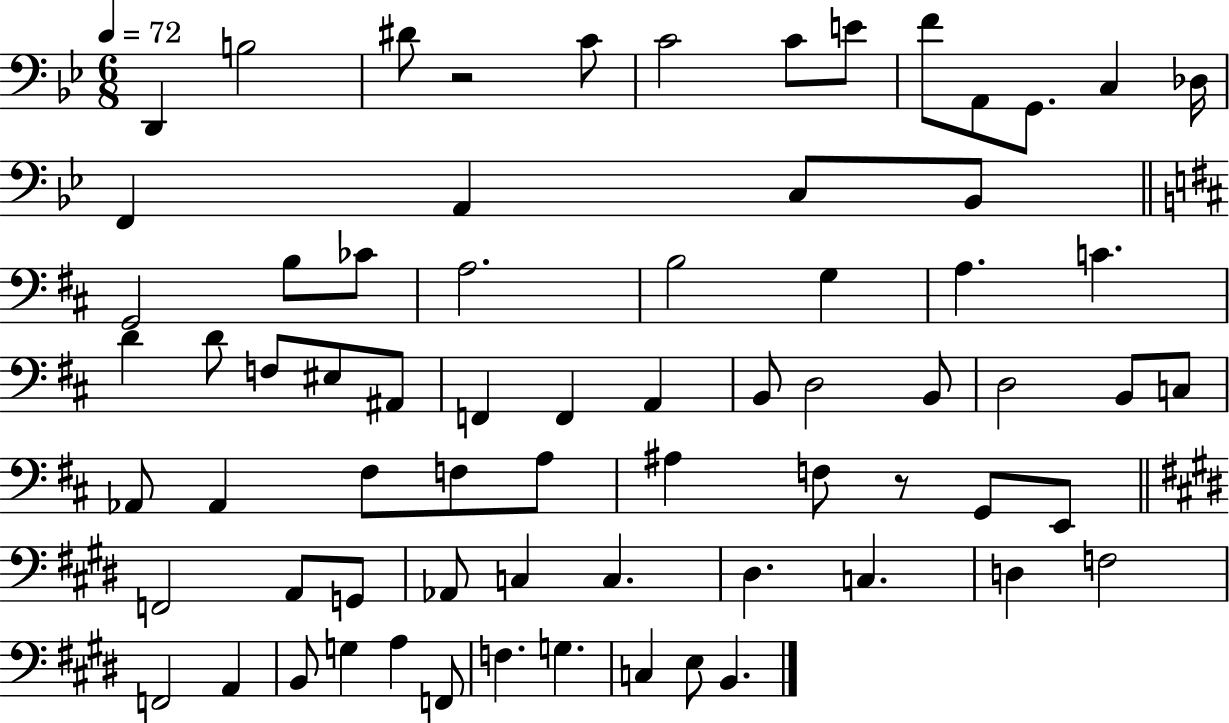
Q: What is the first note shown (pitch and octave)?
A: D2